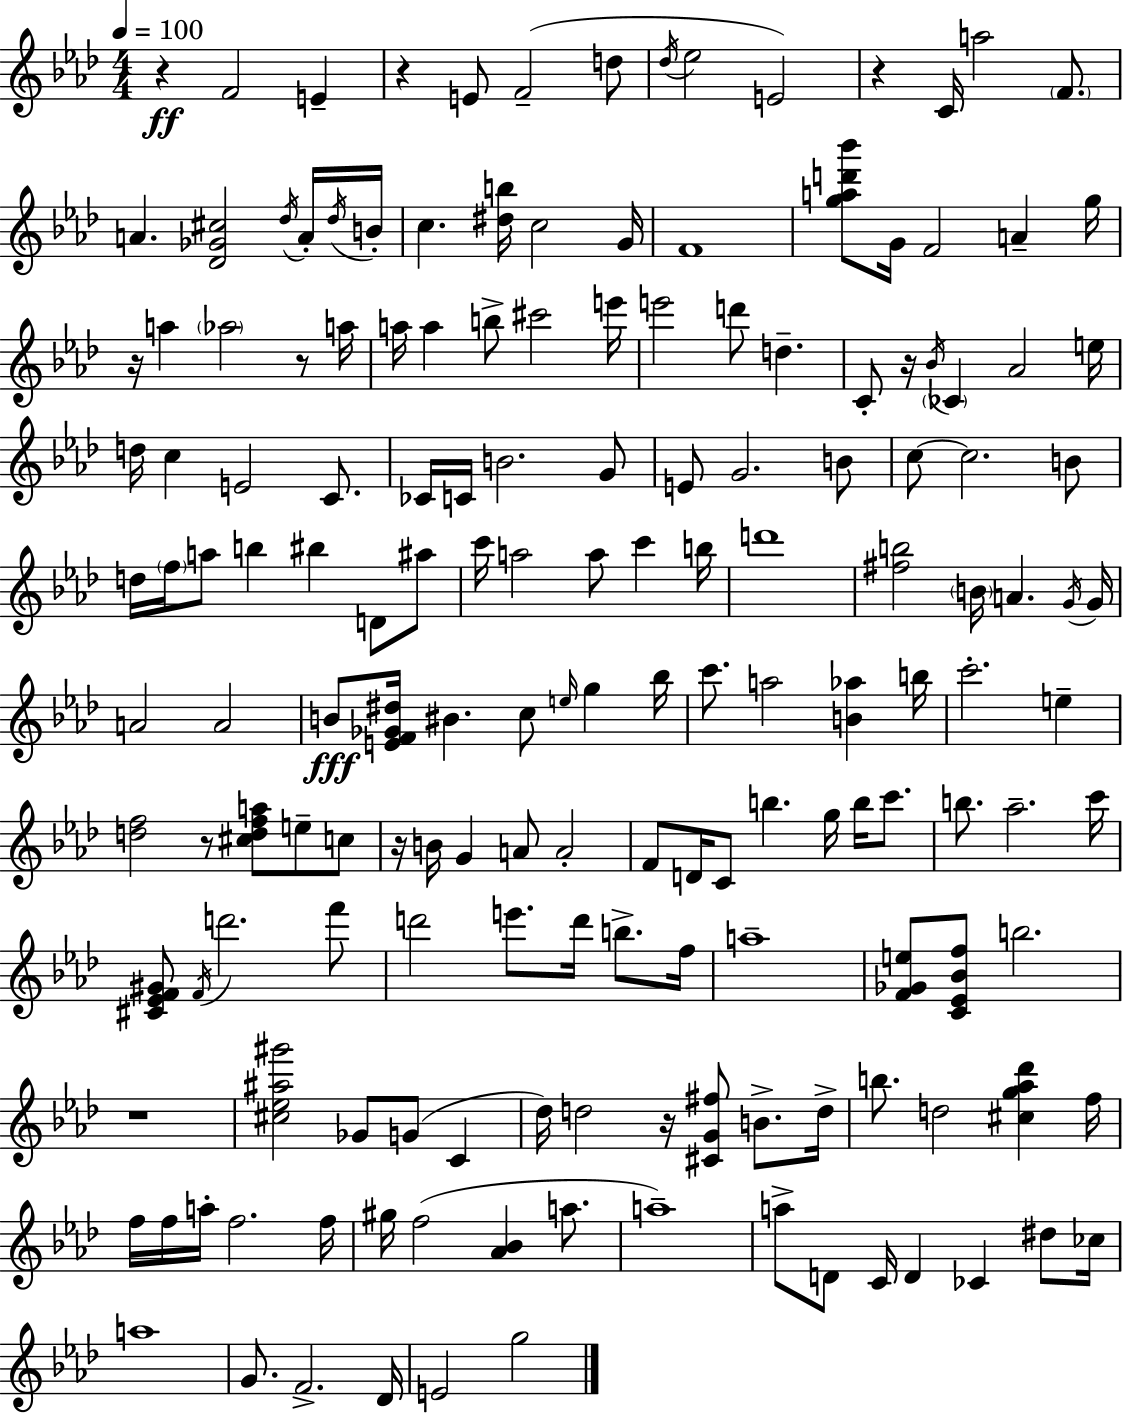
R/q F4/h E4/q R/q E4/e F4/h D5/e {Db5/s} Eb5/h E4/h R/q C4/s A5/h F4/e. A4/q. [Db4,Gb4,C#5]/h {Db5/s} A4/s {Db5/s} B4/s C5/q. [D#5,B5]/s C5/h G4/s F4/w [G5,A5,D6,Bb6]/e G4/s F4/h A4/q G5/s R/s A5/q Ab5/h R/e A5/s A5/s A5/q B5/e C#6/h E6/s E6/h D6/e D5/q. C4/e R/s {Bb4/s} Cb4/q Ab4/h E5/s D5/s C5/q E4/h C4/e. Cb4/s C4/s B4/h. G4/e E4/e G4/h. B4/e C5/e C5/h. B4/e D5/s F5/s A5/e B5/q B#5/q D4/e A#5/e C6/s A5/h A5/e C6/q B5/s D6/w [F#5,B5]/h B4/s A4/q. {G4/s} G4/s A4/h A4/h B4/e [E4,F4,Gb4,D#5]/s B#4/q. C5/e {E5/s} G5/q Bb5/s C6/e. A5/h [B4,Ab5]/q B5/s C6/h. E5/q [D5,F5]/h R/e [C#5,D5,F5,A5]/e E5/e C5/e R/s B4/s G4/q A4/e A4/h F4/e D4/s C4/e B5/q. G5/s B5/s C6/e. B5/e. Ab5/h. C6/s [C#4,Eb4,F4,G#4]/e {F4/s} D6/h. F6/e D6/h E6/e. D6/s B5/e. F5/s A5/w [F4,Gb4,E5]/e [C4,Eb4,Bb4,F5]/e B5/h. R/w [C#5,Eb5,A#5,G#6]/h Gb4/e G4/e C4/q Db5/s D5/h R/s [C#4,G4,F#5]/e B4/e. D5/s B5/e. D5/h [C#5,G5,Ab5,Db6]/q F5/s F5/s F5/s A5/s F5/h. F5/s G#5/s F5/h [Ab4,Bb4]/q A5/e. A5/w A5/e D4/e C4/s D4/q Cb4/q D#5/e Cb5/s A5/w G4/e. F4/h. Db4/s E4/h G5/h